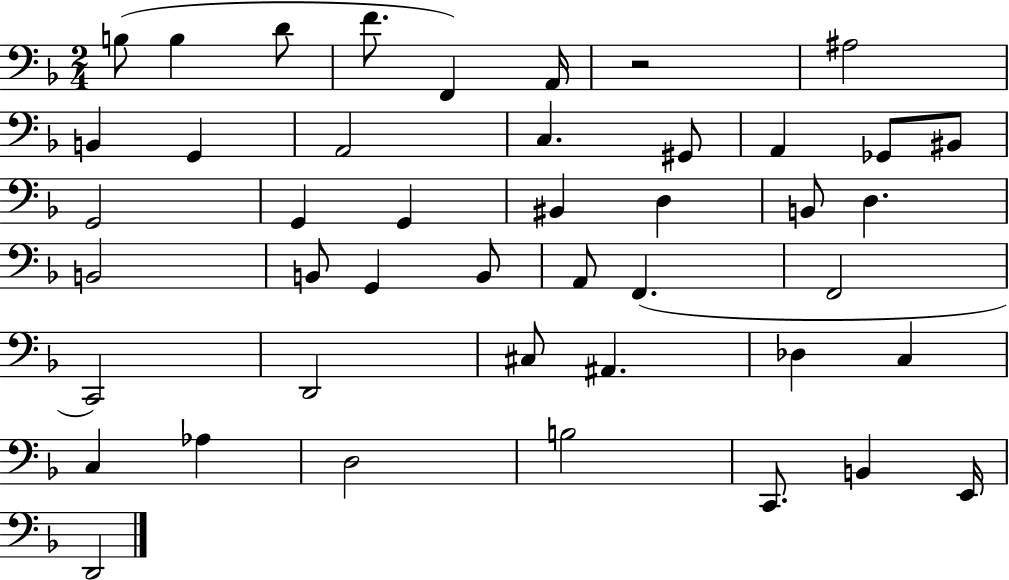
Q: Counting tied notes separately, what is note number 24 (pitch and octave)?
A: B2